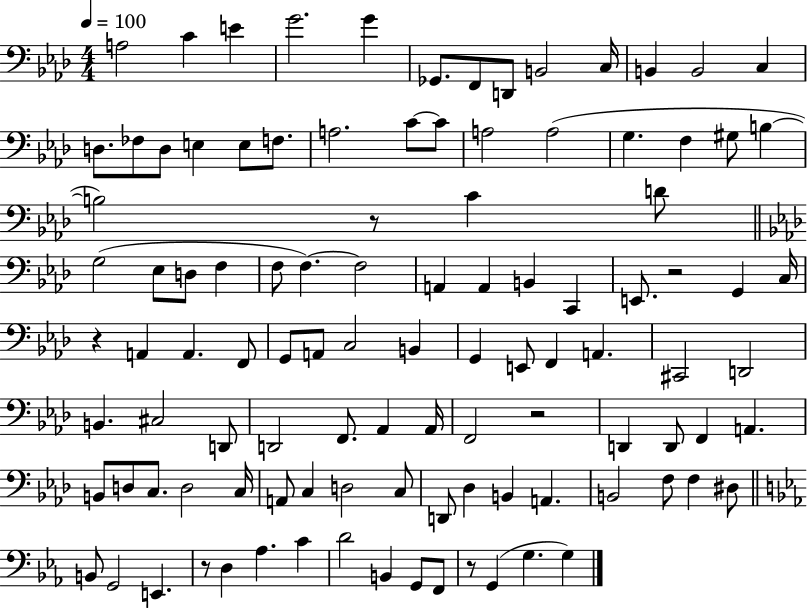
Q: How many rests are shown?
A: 6